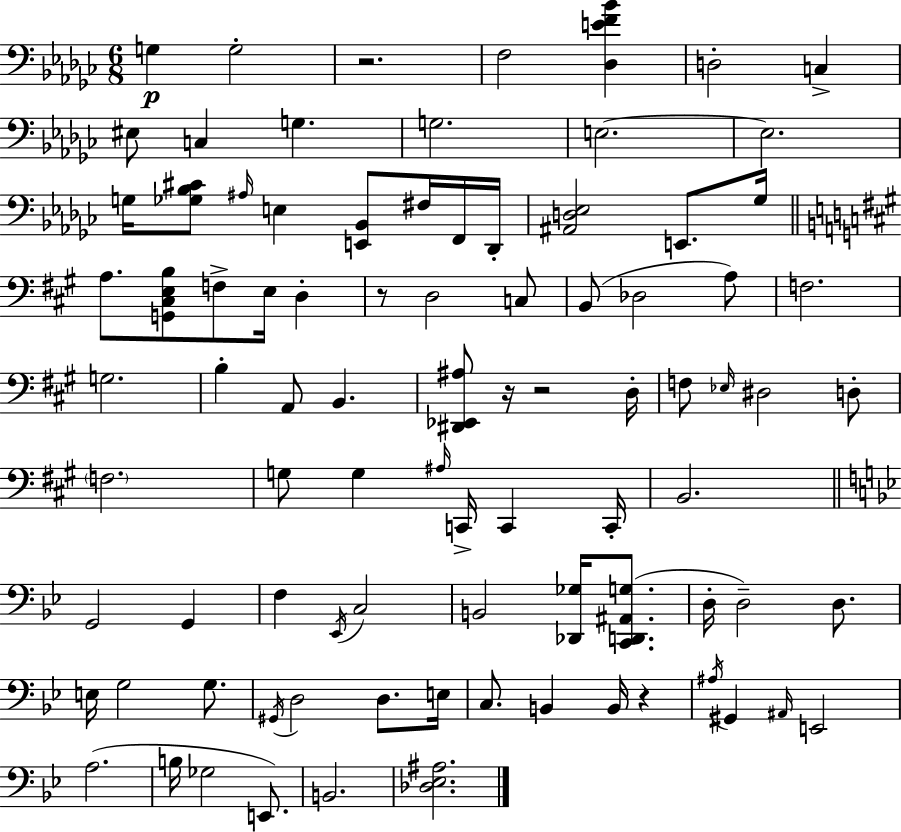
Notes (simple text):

G3/q G3/h R/h. F3/h [Db3,E4,F4,Bb4]/q D3/h C3/q E#3/e C3/q G3/q. G3/h. E3/h. E3/h. G3/s [Gb3,Bb3,C#4]/e {A#3/s} E3/q [E2,Bb2]/e F#3/s F2/s Db2/s [A#2,D3,Eb3]/h E2/e. Gb3/s A3/e. [G2,C#3,E3,B3]/e F3/e E3/s D3/q R/e D3/h C3/e B2/e Db3/h A3/e F3/h. G3/h. B3/q A2/e B2/q. [D#2,Eb2,A#3]/e R/s R/h D3/s F3/e {Eb3/s} D#3/h D3/e F3/h. G3/e G3/q {A#3/s} C2/s C2/q C2/s B2/h. G2/h G2/q F3/q {Eb2/s} C3/h B2/h [Db2,Gb3]/s [C2,D2,A#2,G3]/e. D3/s D3/h D3/e. E3/s G3/h G3/e. {G#2/s} D3/h D3/e. E3/s C3/e. B2/q B2/s R/q {A#3/s} G#2/q {A#2/s} E2/h A3/h. B3/s Gb3/h E2/e. B2/h. [Db3,Eb3,A#3]/h.